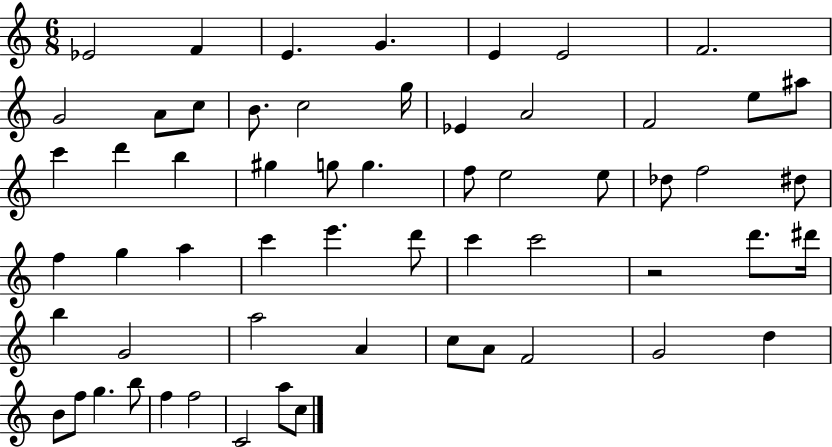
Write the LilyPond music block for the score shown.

{
  \clef treble
  \numericTimeSignature
  \time 6/8
  \key c \major
  ees'2 f'4 | e'4. g'4. | e'4 e'2 | f'2. | \break g'2 a'8 c''8 | b'8. c''2 g''16 | ees'4 a'2 | f'2 e''8 ais''8 | \break c'''4 d'''4 b''4 | gis''4 g''8 g''4. | f''8 e''2 e''8 | des''8 f''2 dis''8 | \break f''4 g''4 a''4 | c'''4 e'''4. d'''8 | c'''4 c'''2 | r2 d'''8. dis'''16 | \break b''4 g'2 | a''2 a'4 | c''8 a'8 f'2 | g'2 d''4 | \break b'8 f''8 g''4. b''8 | f''4 f''2 | c'2 a''8 c''8 | \bar "|."
}